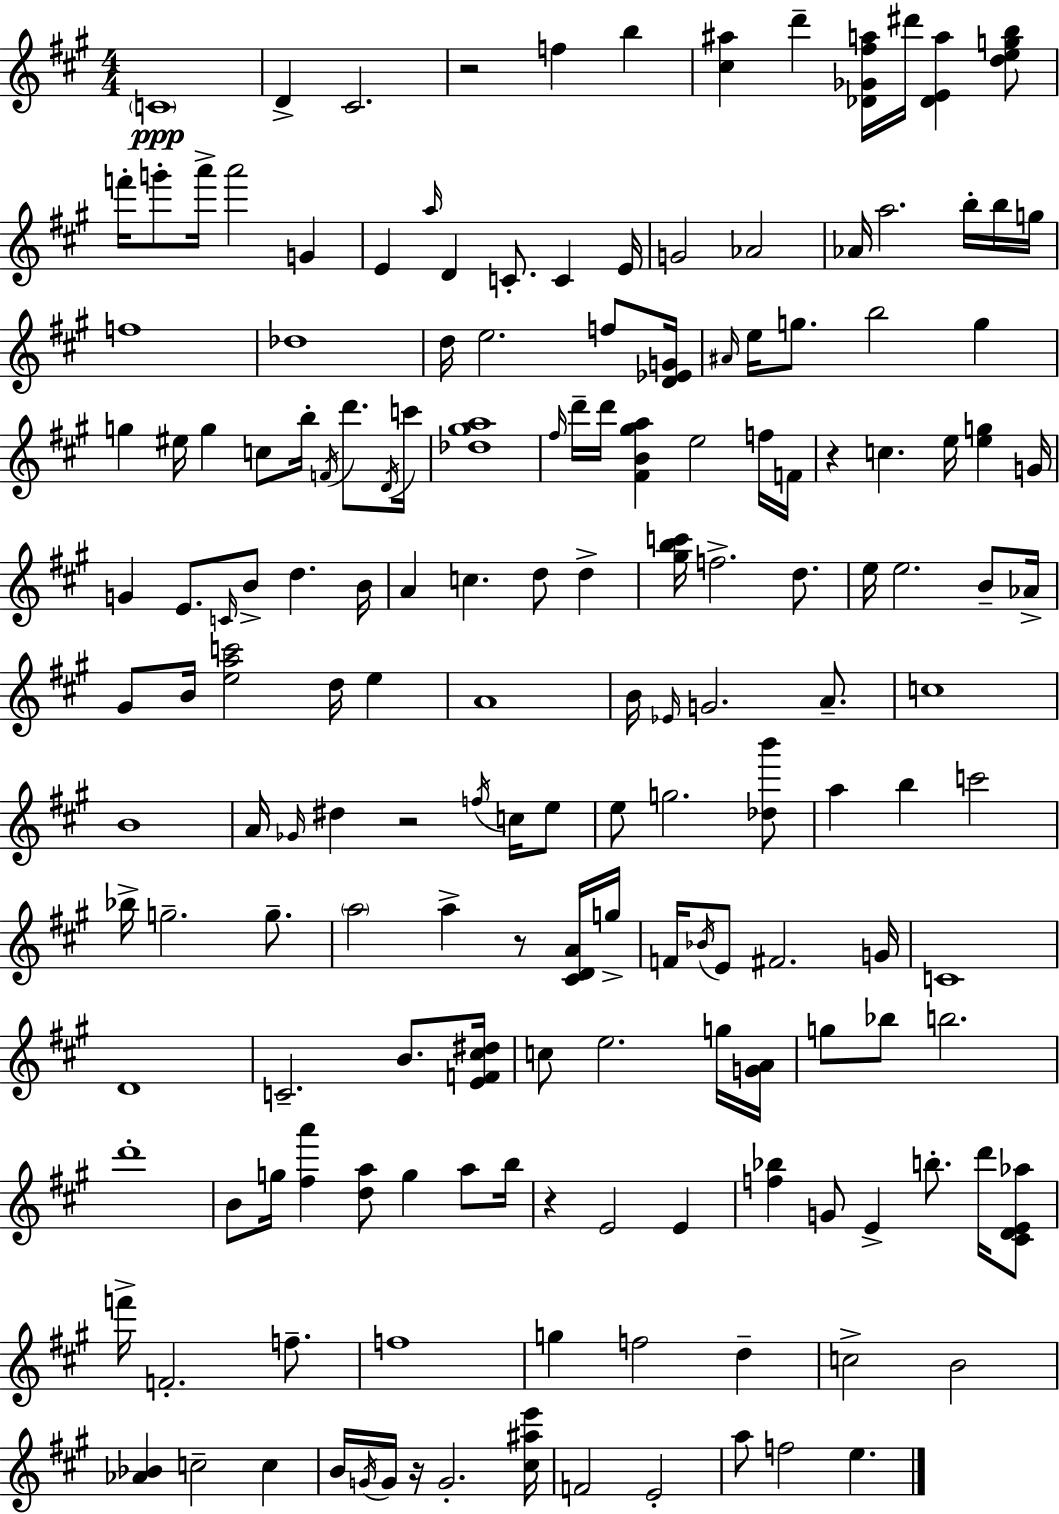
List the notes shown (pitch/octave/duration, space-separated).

C4/w D4/q C#4/h. R/h F5/q B5/q [C#5,A#5]/q D6/q [Db4,Gb4,F#5,A5]/s D#6/s [Db4,E4,A5]/q [D5,E5,G5,B5]/e F6/s G6/e A6/s A6/h G4/q E4/q {A5/s} D4/q C4/e. C4/q E4/s G4/h Ab4/h Ab4/s A5/h. B5/s B5/s G5/s F5/w Db5/w D5/s E5/h. F5/e [D4,Eb4,G4]/s {A#4/s} E5/s G5/e. B5/h G5/q G5/q E#5/s G5/q C5/e B5/s {F4/s} D6/e. {D4/s} C6/s [Db5,G#5,A5]/w {F#5/s} D6/s D6/s [F#4,B4,G#5,A5]/q E5/h F5/s F4/s R/q C5/q. E5/s [E5,G5]/q G4/s G4/q E4/e. {C4/s} B4/e D5/q. B4/s A4/q C5/q. D5/e D5/q [G#5,B5,C6]/s F5/h. D5/e. E5/s E5/h. B4/e Ab4/s G#4/e B4/s [E5,A5,C6]/h D5/s E5/q A4/w B4/s {Eb4/s} G4/h. A4/e. C5/w B4/w A4/s {Gb4/s} D#5/q R/h {F5/s} C5/s E5/e E5/e G5/h. [Db5,B6]/e A5/q B5/q C6/h Bb5/s G5/h. G5/e. A5/h A5/q R/e [C#4,D4,A4]/s G5/s F4/s {Bb4/s} E4/e F#4/h. G4/s C4/w D4/w C4/h. B4/e. [E4,F4,C#5,D#5]/s C5/e E5/h. G5/s [G4,A4]/s G5/e Bb5/e B5/h. D6/w B4/e G5/s [F#5,A6]/q [D5,A5]/e G5/q A5/e B5/s R/q E4/h E4/q [F5,Bb5]/q G4/e E4/q B5/e. D6/s [C#4,D4,E4,Ab5]/e F6/s F4/h. F5/e. F5/w G5/q F5/h D5/q C5/h B4/h [Ab4,Bb4]/q C5/h C5/q B4/s {G4/s} G4/s R/s G4/h. [C#5,A#5,E6]/s F4/h E4/h A5/e F5/h E5/q.